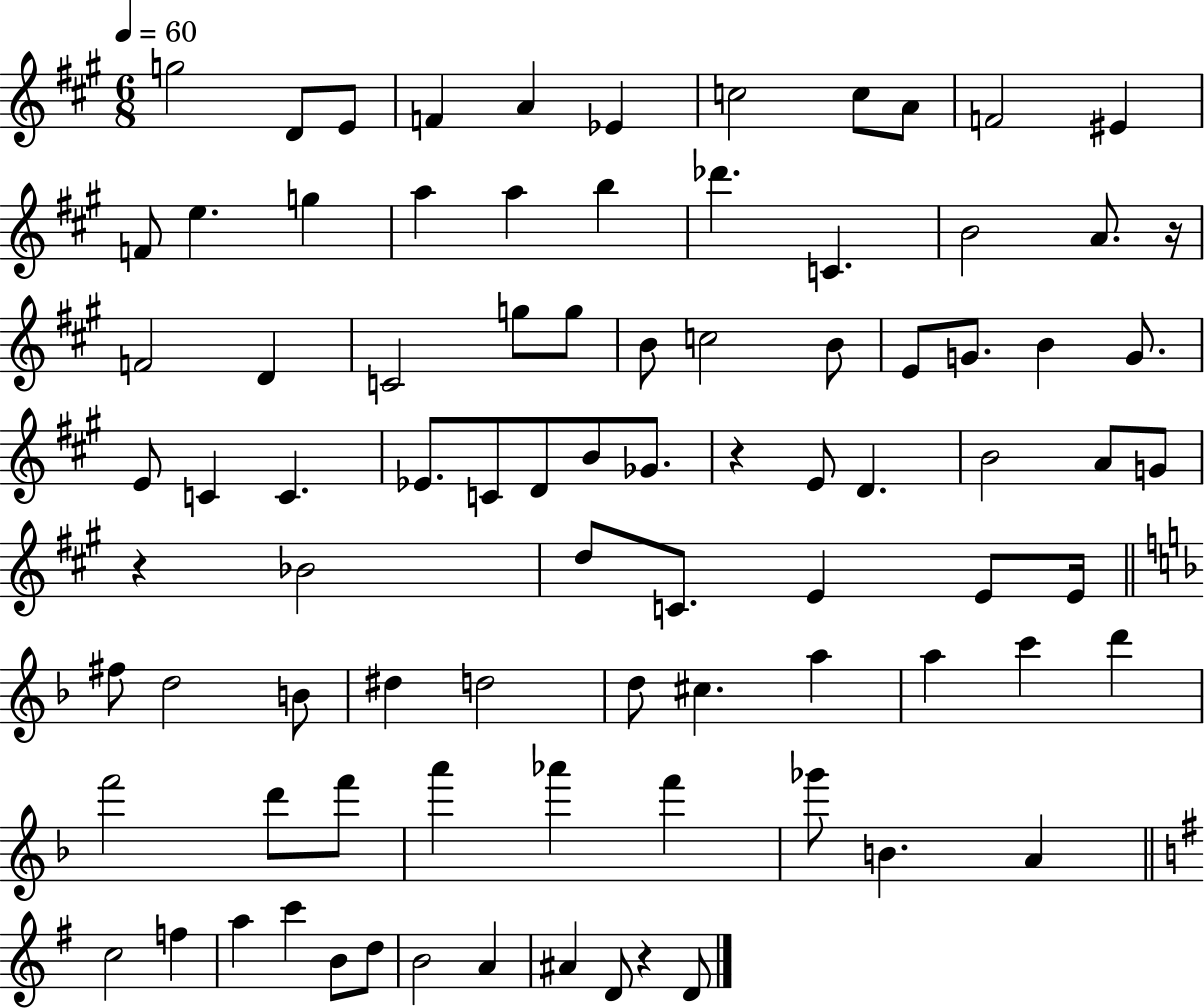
G5/h D4/e E4/e F4/q A4/q Eb4/q C5/h C5/e A4/e F4/h E#4/q F4/e E5/q. G5/q A5/q A5/q B5/q Db6/q. C4/q. B4/h A4/e. R/s F4/h D4/q C4/h G5/e G5/e B4/e C5/h B4/e E4/e G4/e. B4/q G4/e. E4/e C4/q C4/q. Eb4/e. C4/e D4/e B4/e Gb4/e. R/q E4/e D4/q. B4/h A4/e G4/e R/q Bb4/h D5/e C4/e. E4/q E4/e E4/s F#5/e D5/h B4/e D#5/q D5/h D5/e C#5/q. A5/q A5/q C6/q D6/q F6/h D6/e F6/e A6/q Ab6/q F6/q Gb6/e B4/q. A4/q C5/h F5/q A5/q C6/q B4/e D5/e B4/h A4/q A#4/q D4/e R/q D4/e